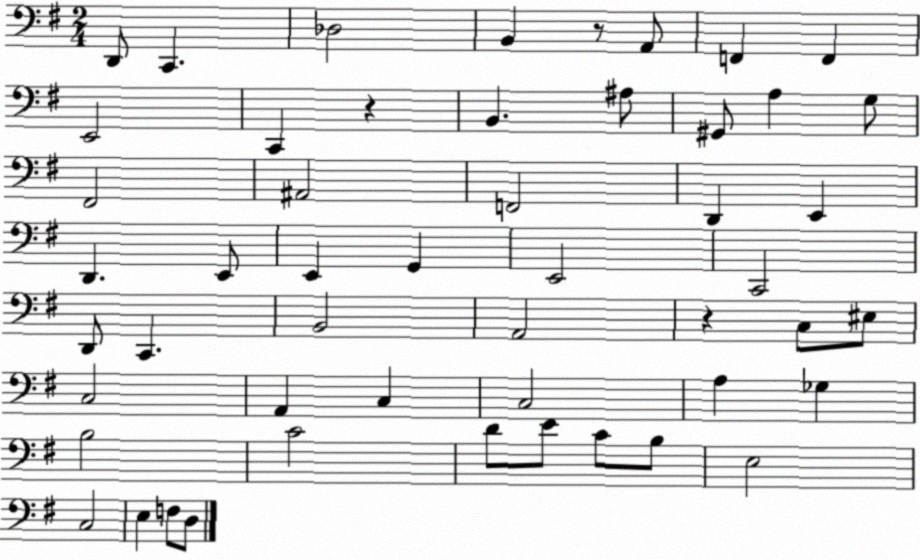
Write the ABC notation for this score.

X:1
T:
M:2/4
L:1/8
K:G clef=bass
D,, C,,3 | _D,4 | B,,2 z A,, | =F,,2 =F,,2 |
E,,4 | C,,2 z2 | B,,3 ^A, | ^G,, A,2 =G, |
F,,4 | ^A,,4 | =F,,4 | D,,2 E,,2 |
D,,3 E,, | E,,2 G,,2 | E,,4 | C,,4 |
D,, C,,3 | B,,4 | A,,4 | z2 C, ^E, |
C,4 | A,,2 C,2 | C,4 | A,2 _G,2 |
B,4 | C4 | D E C B, | E,4 |
C,4 | E,2 =F, D, |]